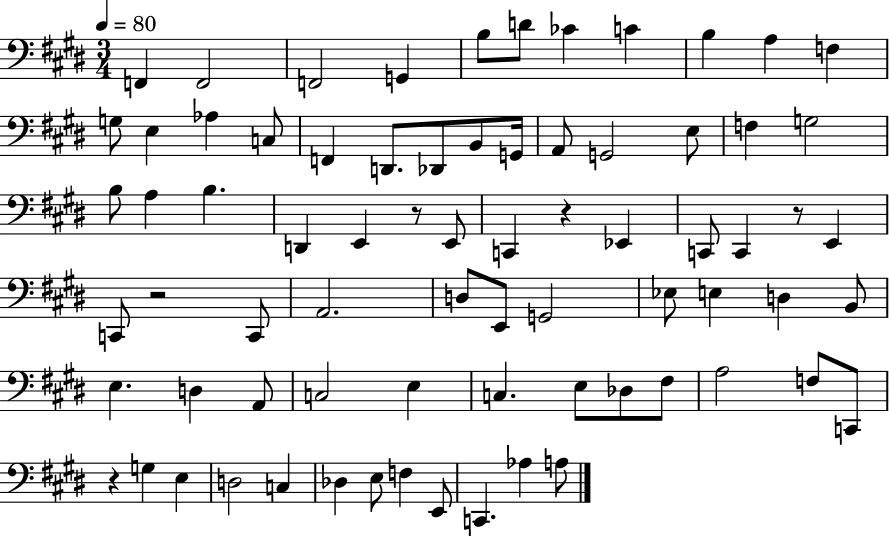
{
  \clef bass
  \numericTimeSignature
  \time 3/4
  \key e \major
  \tempo 4 = 80
  f,4 f,2 | f,2 g,4 | b8 d'8 ces'4 c'4 | b4 a4 f4 | \break g8 e4 aes4 c8 | f,4 d,8. des,8 b,8 g,16 | a,8 g,2 e8 | f4 g2 | \break b8 a4 b4. | d,4 e,4 r8 e,8 | c,4 r4 ees,4 | c,8 c,4 r8 e,4 | \break c,8 r2 c,8 | a,2. | d8 e,8 g,2 | ees8 e4 d4 b,8 | \break e4. d4 a,8 | c2 e4 | c4. e8 des8 fis8 | a2 f8 c,8 | \break r4 g4 e4 | d2 c4 | des4 e8 f4 e,8 | c,4. aes4 a8 | \break \bar "|."
}